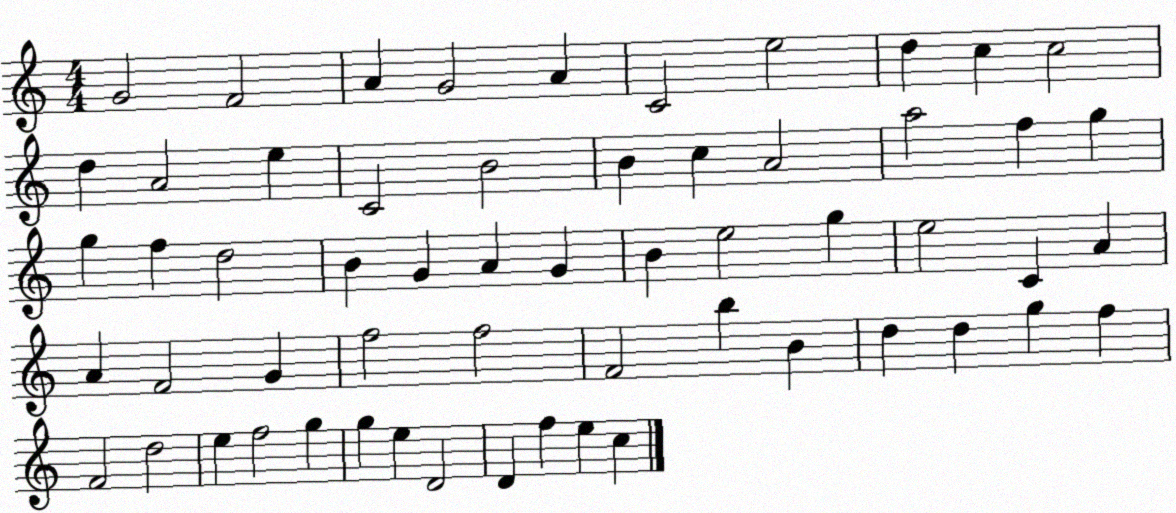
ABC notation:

X:1
T:
M:4/4
L:1/8
K:C
G4 F4 | A2 G4 A2 | C4 e4 | d2 c2 c4 |
d2 A4 e2 | C4 B4 | B2 c2 A4 | a4 f2 g2 |
g2 f2 d4 | B2 G2 A2 G2 | B2 e4 g2 | e4 C2 A2 |
A2 F4 G2 | f4 f4 | F4 b2 B2 | d2 d2 g2 f2 |
F4 d4 | e2 f4 g2 | g2 e2 D4 | D2 f2 e2 c2 |]